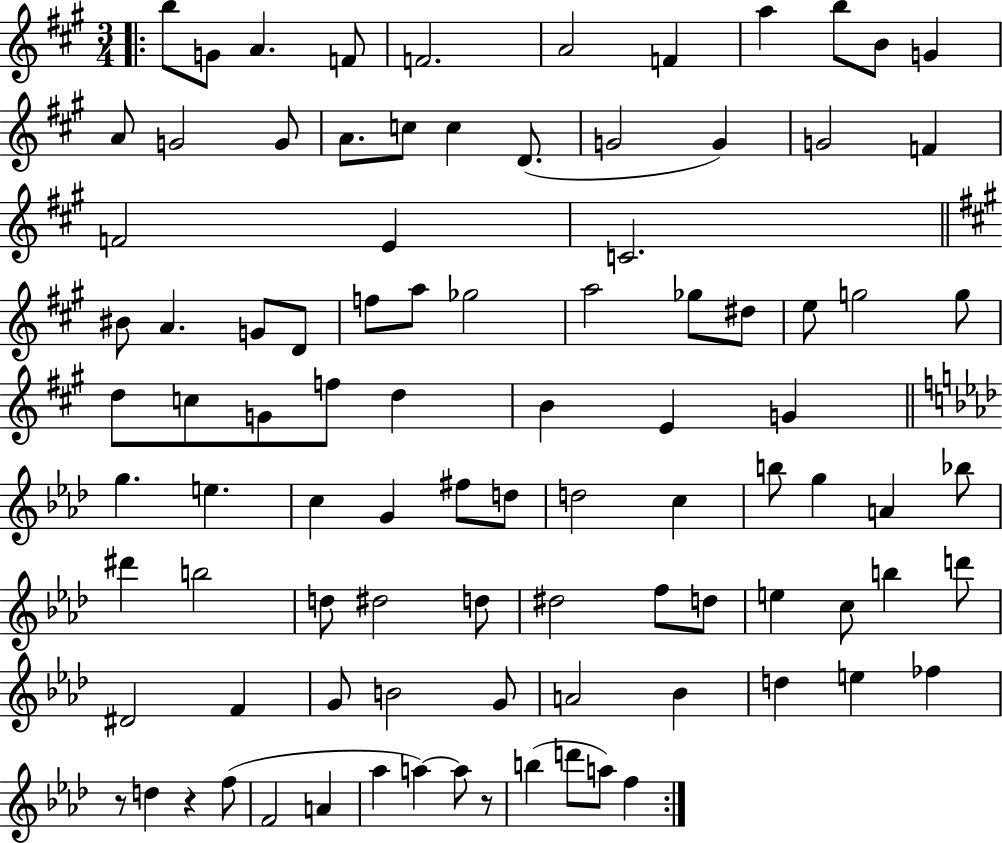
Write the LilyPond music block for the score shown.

{
  \clef treble
  \numericTimeSignature
  \time 3/4
  \key a \major
  \repeat volta 2 { \bar ".|:" b''8 g'8 a'4. f'8 | f'2. | a'2 f'4 | a''4 b''8 b'8 g'4 | \break a'8 g'2 g'8 | a'8. c''8 c''4 d'8.( | g'2 g'4) | g'2 f'4 | \break f'2 e'4 | c'2. | \bar "||" \break \key a \major bis'8 a'4. g'8 d'8 | f''8 a''8 ges''2 | a''2 ges''8 dis''8 | e''8 g''2 g''8 | \break d''8 c''8 g'8 f''8 d''4 | b'4 e'4 g'4 | \bar "||" \break \key f \minor g''4. e''4. | c''4 g'4 fis''8 d''8 | d''2 c''4 | b''8 g''4 a'4 bes''8 | \break dis'''4 b''2 | d''8 dis''2 d''8 | dis''2 f''8 d''8 | e''4 c''8 b''4 d'''8 | \break dis'2 f'4 | g'8 b'2 g'8 | a'2 bes'4 | d''4 e''4 fes''4 | \break r8 d''4 r4 f''8( | f'2 a'4 | aes''4 a''4~) a''8 r8 | b''4( d'''8 a''8) f''4 | \break }
}